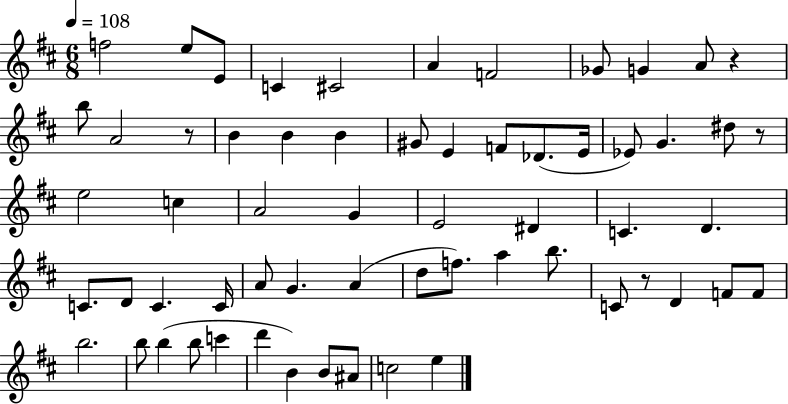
F5/h E5/e E4/e C4/q C#4/h A4/q F4/h Gb4/e G4/q A4/e R/q B5/e A4/h R/e B4/q B4/q B4/q G#4/e E4/q F4/e Db4/e. E4/s Eb4/e G4/q. D#5/e R/e E5/h C5/q A4/h G4/q E4/h D#4/q C4/q. D4/q. C4/e. D4/e C4/q. C4/s A4/e G4/q. A4/q D5/e F5/e. A5/q B5/e. C4/e R/e D4/q F4/e F4/e B5/h. B5/e B5/q B5/e C6/q D6/q B4/q B4/e A#4/e C5/h E5/q